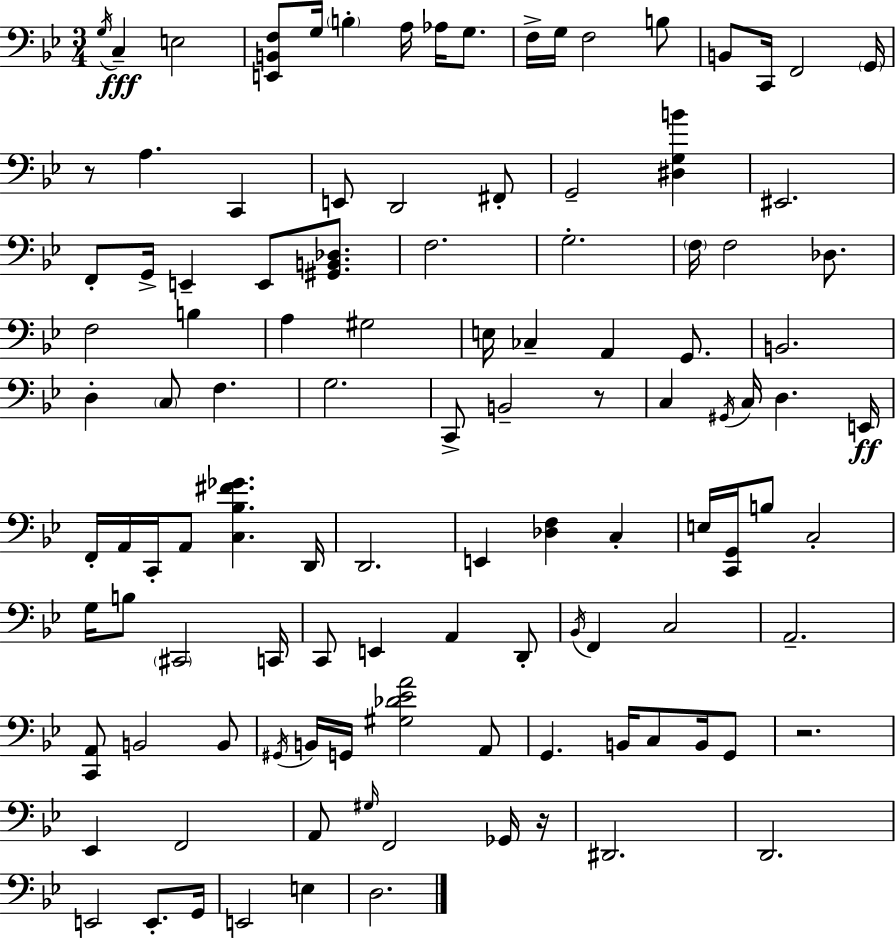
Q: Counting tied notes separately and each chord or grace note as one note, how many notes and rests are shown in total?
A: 112